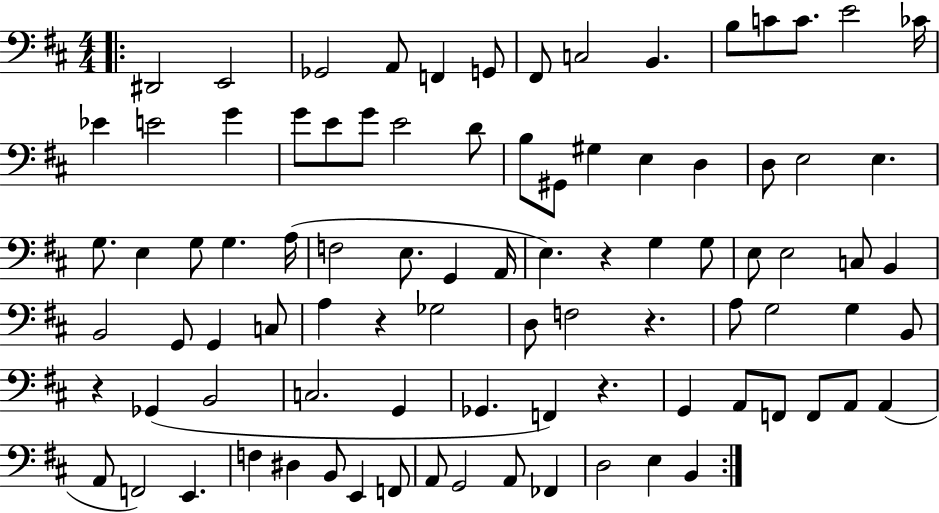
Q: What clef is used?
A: bass